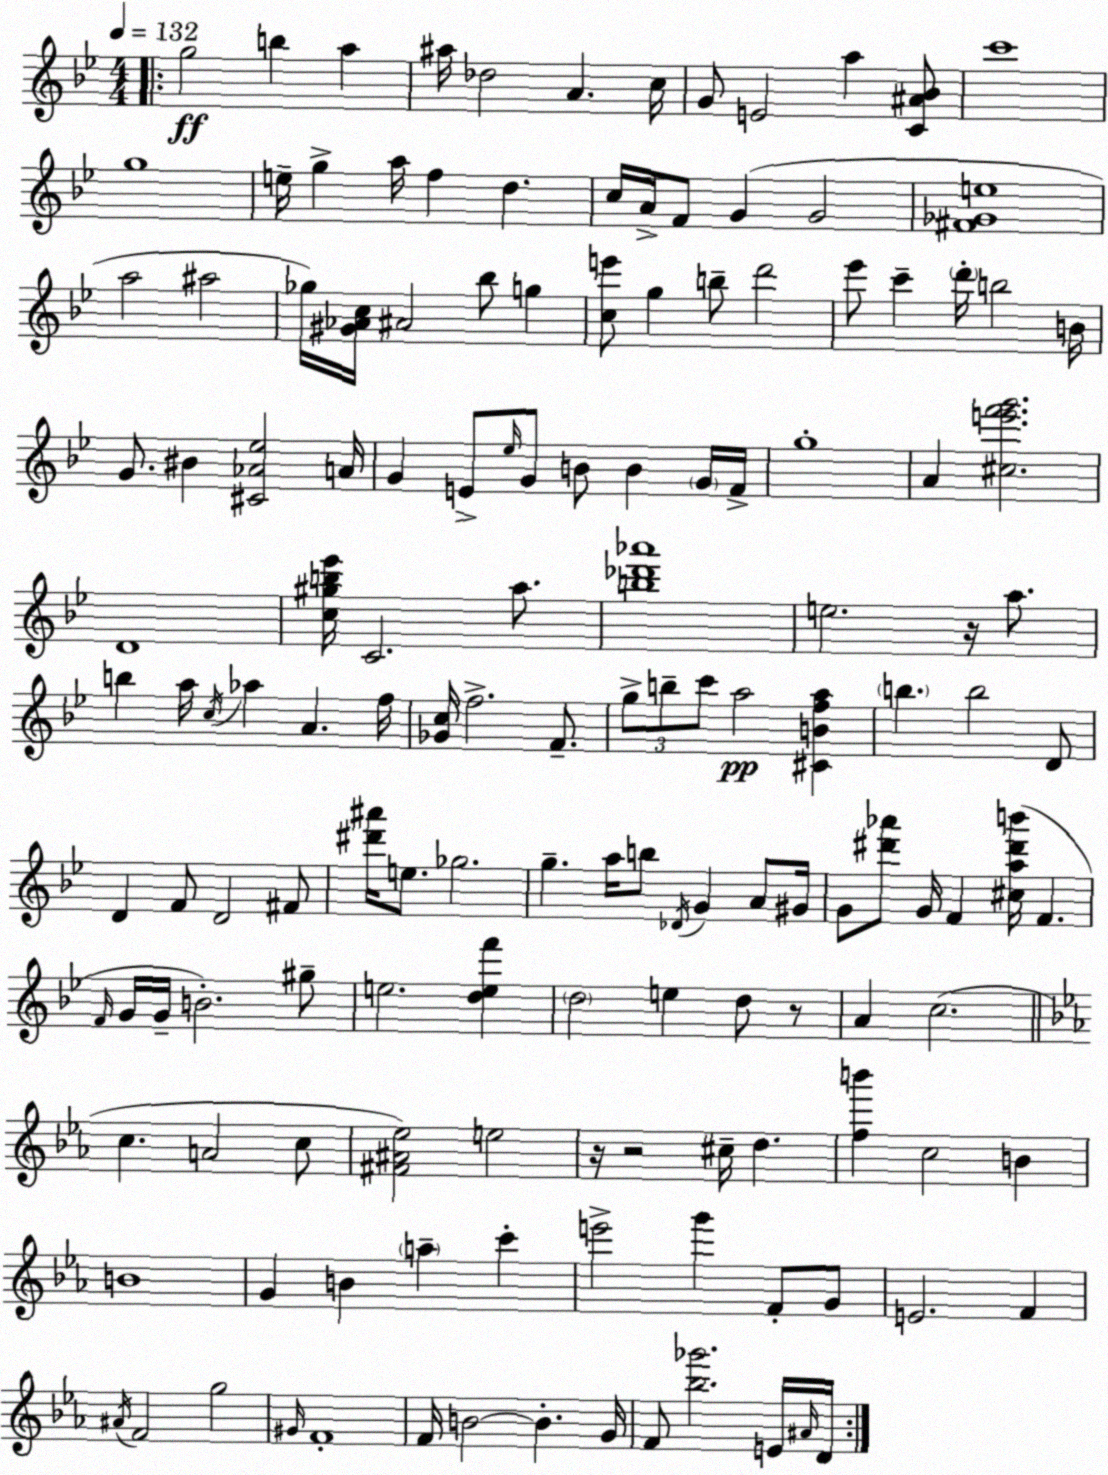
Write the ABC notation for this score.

X:1
T:
M:4/4
L:1/8
Q:1/4=132
K:Gm
|: !ff!g4 =b2 a2 | ^a/2 _d4 =A3 c/2 | G =E4 a2 [C^AB] | c'8 |
g8 | !tenuto!=e/2 !accent!g2 a/2 f2 d3 | c/2 !accent!A/2 F (G2 G4 | [^F_G=e]8 |
a4 ^a4 | _g/2) [^G_Ac]/2 ^A4 b =g2 | [c=e'] g2 !tenuto!=b d'4 | e' !tenuto!c'2 .d'/2 =b4 =B/2 |
G3/2 ^B2 [^C_Ae]4 =A/2 | G2 !accent!=E {_e/2} G =B =B2 G/2 !accent!F/2 | .g8 | A2 [^c=e'f'g']6 |
D8 | [c^g=be']/2 C6 a3/2 | [=b_d'_a']8 | =e6 z/2 a3/2 |
=b2 a/2 {/c/2} _a2 =A3 f/2 | [_Gc]/2 !accent!f6 !tenuto!F3/2 | (3!accent!g !tenuto!=b c' !pp!a4 [^C=Bfa]2 | =b3 =b4 D |
D2 F D4 ^F | [^d'^a']/2 =e3/2 _g6 | !tenuto!g3 a/2 =b {/_D/2} G2 A ^G/2 | G [^d'_a'] G/2 F2 ([^c=a^d'=b']/2 F3 |
{F/2} G/2 !tenuto!G/2 .=B6) !tenuto!^g | =e6 [d=ef']2 | d4 =e2 d z | A2 (c6 ||
K:Eb
c3 =A4 c | [^F^Ae]4) =e4 | z/2 z4 !tenuto!^c/2 d3 | [f=b']2 c4 =B2 |
=B8 | G2 =B2 !tenuto!=a2 .c'2 | !accent!=e'4 g'2 .F G | =E6 F2 |
{/^A/2} F4 g4 | {^G/2} .F8 | F/2 =B4- .=B3 G/2 | F [b_g']6 =E/2 {^A/2} D/2 :|